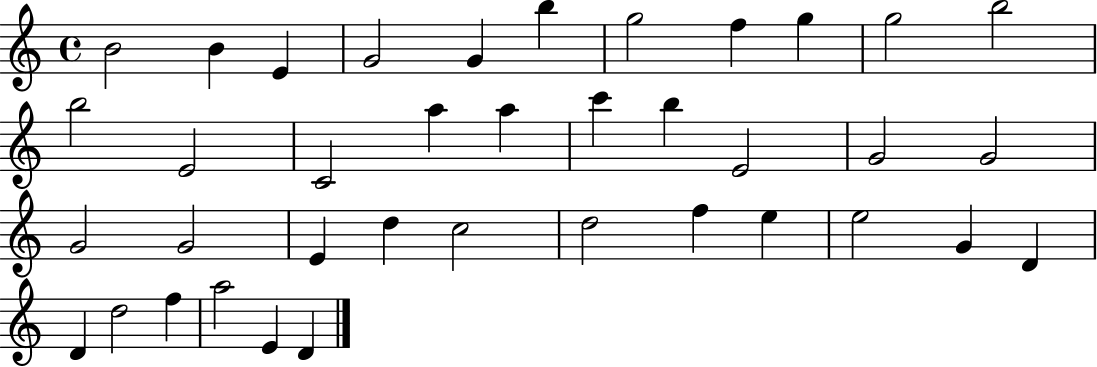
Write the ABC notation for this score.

X:1
T:
M:C
L:1/8
K:C
B4 B2 E2 | G4 G2 b2 | g4 f2 g2 | g4 b4 |
b4 E4 | C4 a2 a2 | c'2 b2 E4 | G4 G4 |
G4 G4 | E2 d2 c4 | d4 f2 e2 | e4 G2 D2 |
D2 d4 f2 | a4 E2 D2 |]